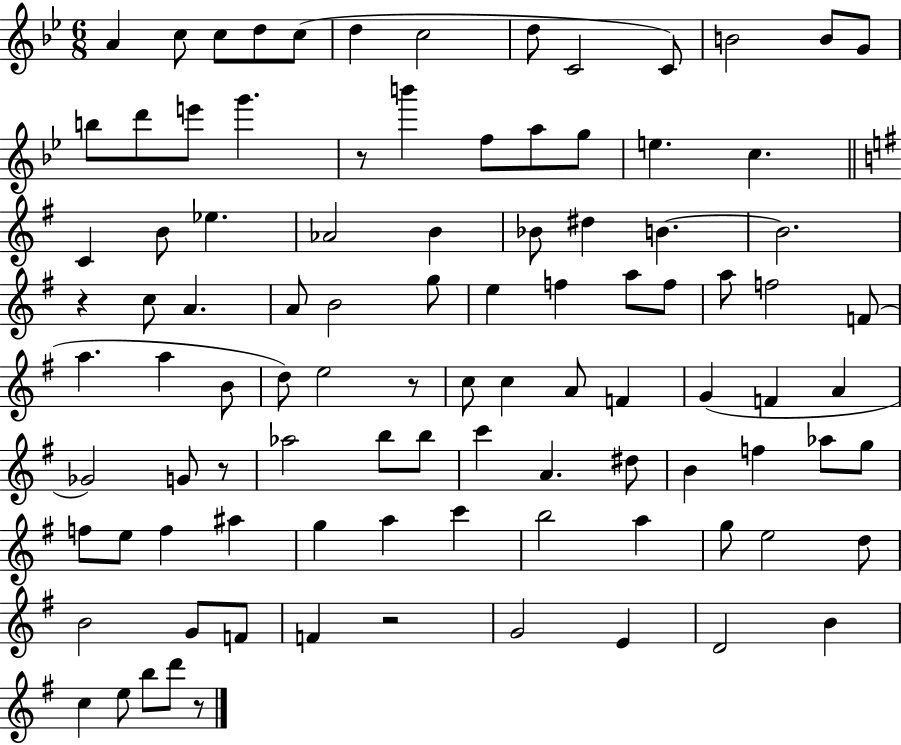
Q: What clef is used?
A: treble